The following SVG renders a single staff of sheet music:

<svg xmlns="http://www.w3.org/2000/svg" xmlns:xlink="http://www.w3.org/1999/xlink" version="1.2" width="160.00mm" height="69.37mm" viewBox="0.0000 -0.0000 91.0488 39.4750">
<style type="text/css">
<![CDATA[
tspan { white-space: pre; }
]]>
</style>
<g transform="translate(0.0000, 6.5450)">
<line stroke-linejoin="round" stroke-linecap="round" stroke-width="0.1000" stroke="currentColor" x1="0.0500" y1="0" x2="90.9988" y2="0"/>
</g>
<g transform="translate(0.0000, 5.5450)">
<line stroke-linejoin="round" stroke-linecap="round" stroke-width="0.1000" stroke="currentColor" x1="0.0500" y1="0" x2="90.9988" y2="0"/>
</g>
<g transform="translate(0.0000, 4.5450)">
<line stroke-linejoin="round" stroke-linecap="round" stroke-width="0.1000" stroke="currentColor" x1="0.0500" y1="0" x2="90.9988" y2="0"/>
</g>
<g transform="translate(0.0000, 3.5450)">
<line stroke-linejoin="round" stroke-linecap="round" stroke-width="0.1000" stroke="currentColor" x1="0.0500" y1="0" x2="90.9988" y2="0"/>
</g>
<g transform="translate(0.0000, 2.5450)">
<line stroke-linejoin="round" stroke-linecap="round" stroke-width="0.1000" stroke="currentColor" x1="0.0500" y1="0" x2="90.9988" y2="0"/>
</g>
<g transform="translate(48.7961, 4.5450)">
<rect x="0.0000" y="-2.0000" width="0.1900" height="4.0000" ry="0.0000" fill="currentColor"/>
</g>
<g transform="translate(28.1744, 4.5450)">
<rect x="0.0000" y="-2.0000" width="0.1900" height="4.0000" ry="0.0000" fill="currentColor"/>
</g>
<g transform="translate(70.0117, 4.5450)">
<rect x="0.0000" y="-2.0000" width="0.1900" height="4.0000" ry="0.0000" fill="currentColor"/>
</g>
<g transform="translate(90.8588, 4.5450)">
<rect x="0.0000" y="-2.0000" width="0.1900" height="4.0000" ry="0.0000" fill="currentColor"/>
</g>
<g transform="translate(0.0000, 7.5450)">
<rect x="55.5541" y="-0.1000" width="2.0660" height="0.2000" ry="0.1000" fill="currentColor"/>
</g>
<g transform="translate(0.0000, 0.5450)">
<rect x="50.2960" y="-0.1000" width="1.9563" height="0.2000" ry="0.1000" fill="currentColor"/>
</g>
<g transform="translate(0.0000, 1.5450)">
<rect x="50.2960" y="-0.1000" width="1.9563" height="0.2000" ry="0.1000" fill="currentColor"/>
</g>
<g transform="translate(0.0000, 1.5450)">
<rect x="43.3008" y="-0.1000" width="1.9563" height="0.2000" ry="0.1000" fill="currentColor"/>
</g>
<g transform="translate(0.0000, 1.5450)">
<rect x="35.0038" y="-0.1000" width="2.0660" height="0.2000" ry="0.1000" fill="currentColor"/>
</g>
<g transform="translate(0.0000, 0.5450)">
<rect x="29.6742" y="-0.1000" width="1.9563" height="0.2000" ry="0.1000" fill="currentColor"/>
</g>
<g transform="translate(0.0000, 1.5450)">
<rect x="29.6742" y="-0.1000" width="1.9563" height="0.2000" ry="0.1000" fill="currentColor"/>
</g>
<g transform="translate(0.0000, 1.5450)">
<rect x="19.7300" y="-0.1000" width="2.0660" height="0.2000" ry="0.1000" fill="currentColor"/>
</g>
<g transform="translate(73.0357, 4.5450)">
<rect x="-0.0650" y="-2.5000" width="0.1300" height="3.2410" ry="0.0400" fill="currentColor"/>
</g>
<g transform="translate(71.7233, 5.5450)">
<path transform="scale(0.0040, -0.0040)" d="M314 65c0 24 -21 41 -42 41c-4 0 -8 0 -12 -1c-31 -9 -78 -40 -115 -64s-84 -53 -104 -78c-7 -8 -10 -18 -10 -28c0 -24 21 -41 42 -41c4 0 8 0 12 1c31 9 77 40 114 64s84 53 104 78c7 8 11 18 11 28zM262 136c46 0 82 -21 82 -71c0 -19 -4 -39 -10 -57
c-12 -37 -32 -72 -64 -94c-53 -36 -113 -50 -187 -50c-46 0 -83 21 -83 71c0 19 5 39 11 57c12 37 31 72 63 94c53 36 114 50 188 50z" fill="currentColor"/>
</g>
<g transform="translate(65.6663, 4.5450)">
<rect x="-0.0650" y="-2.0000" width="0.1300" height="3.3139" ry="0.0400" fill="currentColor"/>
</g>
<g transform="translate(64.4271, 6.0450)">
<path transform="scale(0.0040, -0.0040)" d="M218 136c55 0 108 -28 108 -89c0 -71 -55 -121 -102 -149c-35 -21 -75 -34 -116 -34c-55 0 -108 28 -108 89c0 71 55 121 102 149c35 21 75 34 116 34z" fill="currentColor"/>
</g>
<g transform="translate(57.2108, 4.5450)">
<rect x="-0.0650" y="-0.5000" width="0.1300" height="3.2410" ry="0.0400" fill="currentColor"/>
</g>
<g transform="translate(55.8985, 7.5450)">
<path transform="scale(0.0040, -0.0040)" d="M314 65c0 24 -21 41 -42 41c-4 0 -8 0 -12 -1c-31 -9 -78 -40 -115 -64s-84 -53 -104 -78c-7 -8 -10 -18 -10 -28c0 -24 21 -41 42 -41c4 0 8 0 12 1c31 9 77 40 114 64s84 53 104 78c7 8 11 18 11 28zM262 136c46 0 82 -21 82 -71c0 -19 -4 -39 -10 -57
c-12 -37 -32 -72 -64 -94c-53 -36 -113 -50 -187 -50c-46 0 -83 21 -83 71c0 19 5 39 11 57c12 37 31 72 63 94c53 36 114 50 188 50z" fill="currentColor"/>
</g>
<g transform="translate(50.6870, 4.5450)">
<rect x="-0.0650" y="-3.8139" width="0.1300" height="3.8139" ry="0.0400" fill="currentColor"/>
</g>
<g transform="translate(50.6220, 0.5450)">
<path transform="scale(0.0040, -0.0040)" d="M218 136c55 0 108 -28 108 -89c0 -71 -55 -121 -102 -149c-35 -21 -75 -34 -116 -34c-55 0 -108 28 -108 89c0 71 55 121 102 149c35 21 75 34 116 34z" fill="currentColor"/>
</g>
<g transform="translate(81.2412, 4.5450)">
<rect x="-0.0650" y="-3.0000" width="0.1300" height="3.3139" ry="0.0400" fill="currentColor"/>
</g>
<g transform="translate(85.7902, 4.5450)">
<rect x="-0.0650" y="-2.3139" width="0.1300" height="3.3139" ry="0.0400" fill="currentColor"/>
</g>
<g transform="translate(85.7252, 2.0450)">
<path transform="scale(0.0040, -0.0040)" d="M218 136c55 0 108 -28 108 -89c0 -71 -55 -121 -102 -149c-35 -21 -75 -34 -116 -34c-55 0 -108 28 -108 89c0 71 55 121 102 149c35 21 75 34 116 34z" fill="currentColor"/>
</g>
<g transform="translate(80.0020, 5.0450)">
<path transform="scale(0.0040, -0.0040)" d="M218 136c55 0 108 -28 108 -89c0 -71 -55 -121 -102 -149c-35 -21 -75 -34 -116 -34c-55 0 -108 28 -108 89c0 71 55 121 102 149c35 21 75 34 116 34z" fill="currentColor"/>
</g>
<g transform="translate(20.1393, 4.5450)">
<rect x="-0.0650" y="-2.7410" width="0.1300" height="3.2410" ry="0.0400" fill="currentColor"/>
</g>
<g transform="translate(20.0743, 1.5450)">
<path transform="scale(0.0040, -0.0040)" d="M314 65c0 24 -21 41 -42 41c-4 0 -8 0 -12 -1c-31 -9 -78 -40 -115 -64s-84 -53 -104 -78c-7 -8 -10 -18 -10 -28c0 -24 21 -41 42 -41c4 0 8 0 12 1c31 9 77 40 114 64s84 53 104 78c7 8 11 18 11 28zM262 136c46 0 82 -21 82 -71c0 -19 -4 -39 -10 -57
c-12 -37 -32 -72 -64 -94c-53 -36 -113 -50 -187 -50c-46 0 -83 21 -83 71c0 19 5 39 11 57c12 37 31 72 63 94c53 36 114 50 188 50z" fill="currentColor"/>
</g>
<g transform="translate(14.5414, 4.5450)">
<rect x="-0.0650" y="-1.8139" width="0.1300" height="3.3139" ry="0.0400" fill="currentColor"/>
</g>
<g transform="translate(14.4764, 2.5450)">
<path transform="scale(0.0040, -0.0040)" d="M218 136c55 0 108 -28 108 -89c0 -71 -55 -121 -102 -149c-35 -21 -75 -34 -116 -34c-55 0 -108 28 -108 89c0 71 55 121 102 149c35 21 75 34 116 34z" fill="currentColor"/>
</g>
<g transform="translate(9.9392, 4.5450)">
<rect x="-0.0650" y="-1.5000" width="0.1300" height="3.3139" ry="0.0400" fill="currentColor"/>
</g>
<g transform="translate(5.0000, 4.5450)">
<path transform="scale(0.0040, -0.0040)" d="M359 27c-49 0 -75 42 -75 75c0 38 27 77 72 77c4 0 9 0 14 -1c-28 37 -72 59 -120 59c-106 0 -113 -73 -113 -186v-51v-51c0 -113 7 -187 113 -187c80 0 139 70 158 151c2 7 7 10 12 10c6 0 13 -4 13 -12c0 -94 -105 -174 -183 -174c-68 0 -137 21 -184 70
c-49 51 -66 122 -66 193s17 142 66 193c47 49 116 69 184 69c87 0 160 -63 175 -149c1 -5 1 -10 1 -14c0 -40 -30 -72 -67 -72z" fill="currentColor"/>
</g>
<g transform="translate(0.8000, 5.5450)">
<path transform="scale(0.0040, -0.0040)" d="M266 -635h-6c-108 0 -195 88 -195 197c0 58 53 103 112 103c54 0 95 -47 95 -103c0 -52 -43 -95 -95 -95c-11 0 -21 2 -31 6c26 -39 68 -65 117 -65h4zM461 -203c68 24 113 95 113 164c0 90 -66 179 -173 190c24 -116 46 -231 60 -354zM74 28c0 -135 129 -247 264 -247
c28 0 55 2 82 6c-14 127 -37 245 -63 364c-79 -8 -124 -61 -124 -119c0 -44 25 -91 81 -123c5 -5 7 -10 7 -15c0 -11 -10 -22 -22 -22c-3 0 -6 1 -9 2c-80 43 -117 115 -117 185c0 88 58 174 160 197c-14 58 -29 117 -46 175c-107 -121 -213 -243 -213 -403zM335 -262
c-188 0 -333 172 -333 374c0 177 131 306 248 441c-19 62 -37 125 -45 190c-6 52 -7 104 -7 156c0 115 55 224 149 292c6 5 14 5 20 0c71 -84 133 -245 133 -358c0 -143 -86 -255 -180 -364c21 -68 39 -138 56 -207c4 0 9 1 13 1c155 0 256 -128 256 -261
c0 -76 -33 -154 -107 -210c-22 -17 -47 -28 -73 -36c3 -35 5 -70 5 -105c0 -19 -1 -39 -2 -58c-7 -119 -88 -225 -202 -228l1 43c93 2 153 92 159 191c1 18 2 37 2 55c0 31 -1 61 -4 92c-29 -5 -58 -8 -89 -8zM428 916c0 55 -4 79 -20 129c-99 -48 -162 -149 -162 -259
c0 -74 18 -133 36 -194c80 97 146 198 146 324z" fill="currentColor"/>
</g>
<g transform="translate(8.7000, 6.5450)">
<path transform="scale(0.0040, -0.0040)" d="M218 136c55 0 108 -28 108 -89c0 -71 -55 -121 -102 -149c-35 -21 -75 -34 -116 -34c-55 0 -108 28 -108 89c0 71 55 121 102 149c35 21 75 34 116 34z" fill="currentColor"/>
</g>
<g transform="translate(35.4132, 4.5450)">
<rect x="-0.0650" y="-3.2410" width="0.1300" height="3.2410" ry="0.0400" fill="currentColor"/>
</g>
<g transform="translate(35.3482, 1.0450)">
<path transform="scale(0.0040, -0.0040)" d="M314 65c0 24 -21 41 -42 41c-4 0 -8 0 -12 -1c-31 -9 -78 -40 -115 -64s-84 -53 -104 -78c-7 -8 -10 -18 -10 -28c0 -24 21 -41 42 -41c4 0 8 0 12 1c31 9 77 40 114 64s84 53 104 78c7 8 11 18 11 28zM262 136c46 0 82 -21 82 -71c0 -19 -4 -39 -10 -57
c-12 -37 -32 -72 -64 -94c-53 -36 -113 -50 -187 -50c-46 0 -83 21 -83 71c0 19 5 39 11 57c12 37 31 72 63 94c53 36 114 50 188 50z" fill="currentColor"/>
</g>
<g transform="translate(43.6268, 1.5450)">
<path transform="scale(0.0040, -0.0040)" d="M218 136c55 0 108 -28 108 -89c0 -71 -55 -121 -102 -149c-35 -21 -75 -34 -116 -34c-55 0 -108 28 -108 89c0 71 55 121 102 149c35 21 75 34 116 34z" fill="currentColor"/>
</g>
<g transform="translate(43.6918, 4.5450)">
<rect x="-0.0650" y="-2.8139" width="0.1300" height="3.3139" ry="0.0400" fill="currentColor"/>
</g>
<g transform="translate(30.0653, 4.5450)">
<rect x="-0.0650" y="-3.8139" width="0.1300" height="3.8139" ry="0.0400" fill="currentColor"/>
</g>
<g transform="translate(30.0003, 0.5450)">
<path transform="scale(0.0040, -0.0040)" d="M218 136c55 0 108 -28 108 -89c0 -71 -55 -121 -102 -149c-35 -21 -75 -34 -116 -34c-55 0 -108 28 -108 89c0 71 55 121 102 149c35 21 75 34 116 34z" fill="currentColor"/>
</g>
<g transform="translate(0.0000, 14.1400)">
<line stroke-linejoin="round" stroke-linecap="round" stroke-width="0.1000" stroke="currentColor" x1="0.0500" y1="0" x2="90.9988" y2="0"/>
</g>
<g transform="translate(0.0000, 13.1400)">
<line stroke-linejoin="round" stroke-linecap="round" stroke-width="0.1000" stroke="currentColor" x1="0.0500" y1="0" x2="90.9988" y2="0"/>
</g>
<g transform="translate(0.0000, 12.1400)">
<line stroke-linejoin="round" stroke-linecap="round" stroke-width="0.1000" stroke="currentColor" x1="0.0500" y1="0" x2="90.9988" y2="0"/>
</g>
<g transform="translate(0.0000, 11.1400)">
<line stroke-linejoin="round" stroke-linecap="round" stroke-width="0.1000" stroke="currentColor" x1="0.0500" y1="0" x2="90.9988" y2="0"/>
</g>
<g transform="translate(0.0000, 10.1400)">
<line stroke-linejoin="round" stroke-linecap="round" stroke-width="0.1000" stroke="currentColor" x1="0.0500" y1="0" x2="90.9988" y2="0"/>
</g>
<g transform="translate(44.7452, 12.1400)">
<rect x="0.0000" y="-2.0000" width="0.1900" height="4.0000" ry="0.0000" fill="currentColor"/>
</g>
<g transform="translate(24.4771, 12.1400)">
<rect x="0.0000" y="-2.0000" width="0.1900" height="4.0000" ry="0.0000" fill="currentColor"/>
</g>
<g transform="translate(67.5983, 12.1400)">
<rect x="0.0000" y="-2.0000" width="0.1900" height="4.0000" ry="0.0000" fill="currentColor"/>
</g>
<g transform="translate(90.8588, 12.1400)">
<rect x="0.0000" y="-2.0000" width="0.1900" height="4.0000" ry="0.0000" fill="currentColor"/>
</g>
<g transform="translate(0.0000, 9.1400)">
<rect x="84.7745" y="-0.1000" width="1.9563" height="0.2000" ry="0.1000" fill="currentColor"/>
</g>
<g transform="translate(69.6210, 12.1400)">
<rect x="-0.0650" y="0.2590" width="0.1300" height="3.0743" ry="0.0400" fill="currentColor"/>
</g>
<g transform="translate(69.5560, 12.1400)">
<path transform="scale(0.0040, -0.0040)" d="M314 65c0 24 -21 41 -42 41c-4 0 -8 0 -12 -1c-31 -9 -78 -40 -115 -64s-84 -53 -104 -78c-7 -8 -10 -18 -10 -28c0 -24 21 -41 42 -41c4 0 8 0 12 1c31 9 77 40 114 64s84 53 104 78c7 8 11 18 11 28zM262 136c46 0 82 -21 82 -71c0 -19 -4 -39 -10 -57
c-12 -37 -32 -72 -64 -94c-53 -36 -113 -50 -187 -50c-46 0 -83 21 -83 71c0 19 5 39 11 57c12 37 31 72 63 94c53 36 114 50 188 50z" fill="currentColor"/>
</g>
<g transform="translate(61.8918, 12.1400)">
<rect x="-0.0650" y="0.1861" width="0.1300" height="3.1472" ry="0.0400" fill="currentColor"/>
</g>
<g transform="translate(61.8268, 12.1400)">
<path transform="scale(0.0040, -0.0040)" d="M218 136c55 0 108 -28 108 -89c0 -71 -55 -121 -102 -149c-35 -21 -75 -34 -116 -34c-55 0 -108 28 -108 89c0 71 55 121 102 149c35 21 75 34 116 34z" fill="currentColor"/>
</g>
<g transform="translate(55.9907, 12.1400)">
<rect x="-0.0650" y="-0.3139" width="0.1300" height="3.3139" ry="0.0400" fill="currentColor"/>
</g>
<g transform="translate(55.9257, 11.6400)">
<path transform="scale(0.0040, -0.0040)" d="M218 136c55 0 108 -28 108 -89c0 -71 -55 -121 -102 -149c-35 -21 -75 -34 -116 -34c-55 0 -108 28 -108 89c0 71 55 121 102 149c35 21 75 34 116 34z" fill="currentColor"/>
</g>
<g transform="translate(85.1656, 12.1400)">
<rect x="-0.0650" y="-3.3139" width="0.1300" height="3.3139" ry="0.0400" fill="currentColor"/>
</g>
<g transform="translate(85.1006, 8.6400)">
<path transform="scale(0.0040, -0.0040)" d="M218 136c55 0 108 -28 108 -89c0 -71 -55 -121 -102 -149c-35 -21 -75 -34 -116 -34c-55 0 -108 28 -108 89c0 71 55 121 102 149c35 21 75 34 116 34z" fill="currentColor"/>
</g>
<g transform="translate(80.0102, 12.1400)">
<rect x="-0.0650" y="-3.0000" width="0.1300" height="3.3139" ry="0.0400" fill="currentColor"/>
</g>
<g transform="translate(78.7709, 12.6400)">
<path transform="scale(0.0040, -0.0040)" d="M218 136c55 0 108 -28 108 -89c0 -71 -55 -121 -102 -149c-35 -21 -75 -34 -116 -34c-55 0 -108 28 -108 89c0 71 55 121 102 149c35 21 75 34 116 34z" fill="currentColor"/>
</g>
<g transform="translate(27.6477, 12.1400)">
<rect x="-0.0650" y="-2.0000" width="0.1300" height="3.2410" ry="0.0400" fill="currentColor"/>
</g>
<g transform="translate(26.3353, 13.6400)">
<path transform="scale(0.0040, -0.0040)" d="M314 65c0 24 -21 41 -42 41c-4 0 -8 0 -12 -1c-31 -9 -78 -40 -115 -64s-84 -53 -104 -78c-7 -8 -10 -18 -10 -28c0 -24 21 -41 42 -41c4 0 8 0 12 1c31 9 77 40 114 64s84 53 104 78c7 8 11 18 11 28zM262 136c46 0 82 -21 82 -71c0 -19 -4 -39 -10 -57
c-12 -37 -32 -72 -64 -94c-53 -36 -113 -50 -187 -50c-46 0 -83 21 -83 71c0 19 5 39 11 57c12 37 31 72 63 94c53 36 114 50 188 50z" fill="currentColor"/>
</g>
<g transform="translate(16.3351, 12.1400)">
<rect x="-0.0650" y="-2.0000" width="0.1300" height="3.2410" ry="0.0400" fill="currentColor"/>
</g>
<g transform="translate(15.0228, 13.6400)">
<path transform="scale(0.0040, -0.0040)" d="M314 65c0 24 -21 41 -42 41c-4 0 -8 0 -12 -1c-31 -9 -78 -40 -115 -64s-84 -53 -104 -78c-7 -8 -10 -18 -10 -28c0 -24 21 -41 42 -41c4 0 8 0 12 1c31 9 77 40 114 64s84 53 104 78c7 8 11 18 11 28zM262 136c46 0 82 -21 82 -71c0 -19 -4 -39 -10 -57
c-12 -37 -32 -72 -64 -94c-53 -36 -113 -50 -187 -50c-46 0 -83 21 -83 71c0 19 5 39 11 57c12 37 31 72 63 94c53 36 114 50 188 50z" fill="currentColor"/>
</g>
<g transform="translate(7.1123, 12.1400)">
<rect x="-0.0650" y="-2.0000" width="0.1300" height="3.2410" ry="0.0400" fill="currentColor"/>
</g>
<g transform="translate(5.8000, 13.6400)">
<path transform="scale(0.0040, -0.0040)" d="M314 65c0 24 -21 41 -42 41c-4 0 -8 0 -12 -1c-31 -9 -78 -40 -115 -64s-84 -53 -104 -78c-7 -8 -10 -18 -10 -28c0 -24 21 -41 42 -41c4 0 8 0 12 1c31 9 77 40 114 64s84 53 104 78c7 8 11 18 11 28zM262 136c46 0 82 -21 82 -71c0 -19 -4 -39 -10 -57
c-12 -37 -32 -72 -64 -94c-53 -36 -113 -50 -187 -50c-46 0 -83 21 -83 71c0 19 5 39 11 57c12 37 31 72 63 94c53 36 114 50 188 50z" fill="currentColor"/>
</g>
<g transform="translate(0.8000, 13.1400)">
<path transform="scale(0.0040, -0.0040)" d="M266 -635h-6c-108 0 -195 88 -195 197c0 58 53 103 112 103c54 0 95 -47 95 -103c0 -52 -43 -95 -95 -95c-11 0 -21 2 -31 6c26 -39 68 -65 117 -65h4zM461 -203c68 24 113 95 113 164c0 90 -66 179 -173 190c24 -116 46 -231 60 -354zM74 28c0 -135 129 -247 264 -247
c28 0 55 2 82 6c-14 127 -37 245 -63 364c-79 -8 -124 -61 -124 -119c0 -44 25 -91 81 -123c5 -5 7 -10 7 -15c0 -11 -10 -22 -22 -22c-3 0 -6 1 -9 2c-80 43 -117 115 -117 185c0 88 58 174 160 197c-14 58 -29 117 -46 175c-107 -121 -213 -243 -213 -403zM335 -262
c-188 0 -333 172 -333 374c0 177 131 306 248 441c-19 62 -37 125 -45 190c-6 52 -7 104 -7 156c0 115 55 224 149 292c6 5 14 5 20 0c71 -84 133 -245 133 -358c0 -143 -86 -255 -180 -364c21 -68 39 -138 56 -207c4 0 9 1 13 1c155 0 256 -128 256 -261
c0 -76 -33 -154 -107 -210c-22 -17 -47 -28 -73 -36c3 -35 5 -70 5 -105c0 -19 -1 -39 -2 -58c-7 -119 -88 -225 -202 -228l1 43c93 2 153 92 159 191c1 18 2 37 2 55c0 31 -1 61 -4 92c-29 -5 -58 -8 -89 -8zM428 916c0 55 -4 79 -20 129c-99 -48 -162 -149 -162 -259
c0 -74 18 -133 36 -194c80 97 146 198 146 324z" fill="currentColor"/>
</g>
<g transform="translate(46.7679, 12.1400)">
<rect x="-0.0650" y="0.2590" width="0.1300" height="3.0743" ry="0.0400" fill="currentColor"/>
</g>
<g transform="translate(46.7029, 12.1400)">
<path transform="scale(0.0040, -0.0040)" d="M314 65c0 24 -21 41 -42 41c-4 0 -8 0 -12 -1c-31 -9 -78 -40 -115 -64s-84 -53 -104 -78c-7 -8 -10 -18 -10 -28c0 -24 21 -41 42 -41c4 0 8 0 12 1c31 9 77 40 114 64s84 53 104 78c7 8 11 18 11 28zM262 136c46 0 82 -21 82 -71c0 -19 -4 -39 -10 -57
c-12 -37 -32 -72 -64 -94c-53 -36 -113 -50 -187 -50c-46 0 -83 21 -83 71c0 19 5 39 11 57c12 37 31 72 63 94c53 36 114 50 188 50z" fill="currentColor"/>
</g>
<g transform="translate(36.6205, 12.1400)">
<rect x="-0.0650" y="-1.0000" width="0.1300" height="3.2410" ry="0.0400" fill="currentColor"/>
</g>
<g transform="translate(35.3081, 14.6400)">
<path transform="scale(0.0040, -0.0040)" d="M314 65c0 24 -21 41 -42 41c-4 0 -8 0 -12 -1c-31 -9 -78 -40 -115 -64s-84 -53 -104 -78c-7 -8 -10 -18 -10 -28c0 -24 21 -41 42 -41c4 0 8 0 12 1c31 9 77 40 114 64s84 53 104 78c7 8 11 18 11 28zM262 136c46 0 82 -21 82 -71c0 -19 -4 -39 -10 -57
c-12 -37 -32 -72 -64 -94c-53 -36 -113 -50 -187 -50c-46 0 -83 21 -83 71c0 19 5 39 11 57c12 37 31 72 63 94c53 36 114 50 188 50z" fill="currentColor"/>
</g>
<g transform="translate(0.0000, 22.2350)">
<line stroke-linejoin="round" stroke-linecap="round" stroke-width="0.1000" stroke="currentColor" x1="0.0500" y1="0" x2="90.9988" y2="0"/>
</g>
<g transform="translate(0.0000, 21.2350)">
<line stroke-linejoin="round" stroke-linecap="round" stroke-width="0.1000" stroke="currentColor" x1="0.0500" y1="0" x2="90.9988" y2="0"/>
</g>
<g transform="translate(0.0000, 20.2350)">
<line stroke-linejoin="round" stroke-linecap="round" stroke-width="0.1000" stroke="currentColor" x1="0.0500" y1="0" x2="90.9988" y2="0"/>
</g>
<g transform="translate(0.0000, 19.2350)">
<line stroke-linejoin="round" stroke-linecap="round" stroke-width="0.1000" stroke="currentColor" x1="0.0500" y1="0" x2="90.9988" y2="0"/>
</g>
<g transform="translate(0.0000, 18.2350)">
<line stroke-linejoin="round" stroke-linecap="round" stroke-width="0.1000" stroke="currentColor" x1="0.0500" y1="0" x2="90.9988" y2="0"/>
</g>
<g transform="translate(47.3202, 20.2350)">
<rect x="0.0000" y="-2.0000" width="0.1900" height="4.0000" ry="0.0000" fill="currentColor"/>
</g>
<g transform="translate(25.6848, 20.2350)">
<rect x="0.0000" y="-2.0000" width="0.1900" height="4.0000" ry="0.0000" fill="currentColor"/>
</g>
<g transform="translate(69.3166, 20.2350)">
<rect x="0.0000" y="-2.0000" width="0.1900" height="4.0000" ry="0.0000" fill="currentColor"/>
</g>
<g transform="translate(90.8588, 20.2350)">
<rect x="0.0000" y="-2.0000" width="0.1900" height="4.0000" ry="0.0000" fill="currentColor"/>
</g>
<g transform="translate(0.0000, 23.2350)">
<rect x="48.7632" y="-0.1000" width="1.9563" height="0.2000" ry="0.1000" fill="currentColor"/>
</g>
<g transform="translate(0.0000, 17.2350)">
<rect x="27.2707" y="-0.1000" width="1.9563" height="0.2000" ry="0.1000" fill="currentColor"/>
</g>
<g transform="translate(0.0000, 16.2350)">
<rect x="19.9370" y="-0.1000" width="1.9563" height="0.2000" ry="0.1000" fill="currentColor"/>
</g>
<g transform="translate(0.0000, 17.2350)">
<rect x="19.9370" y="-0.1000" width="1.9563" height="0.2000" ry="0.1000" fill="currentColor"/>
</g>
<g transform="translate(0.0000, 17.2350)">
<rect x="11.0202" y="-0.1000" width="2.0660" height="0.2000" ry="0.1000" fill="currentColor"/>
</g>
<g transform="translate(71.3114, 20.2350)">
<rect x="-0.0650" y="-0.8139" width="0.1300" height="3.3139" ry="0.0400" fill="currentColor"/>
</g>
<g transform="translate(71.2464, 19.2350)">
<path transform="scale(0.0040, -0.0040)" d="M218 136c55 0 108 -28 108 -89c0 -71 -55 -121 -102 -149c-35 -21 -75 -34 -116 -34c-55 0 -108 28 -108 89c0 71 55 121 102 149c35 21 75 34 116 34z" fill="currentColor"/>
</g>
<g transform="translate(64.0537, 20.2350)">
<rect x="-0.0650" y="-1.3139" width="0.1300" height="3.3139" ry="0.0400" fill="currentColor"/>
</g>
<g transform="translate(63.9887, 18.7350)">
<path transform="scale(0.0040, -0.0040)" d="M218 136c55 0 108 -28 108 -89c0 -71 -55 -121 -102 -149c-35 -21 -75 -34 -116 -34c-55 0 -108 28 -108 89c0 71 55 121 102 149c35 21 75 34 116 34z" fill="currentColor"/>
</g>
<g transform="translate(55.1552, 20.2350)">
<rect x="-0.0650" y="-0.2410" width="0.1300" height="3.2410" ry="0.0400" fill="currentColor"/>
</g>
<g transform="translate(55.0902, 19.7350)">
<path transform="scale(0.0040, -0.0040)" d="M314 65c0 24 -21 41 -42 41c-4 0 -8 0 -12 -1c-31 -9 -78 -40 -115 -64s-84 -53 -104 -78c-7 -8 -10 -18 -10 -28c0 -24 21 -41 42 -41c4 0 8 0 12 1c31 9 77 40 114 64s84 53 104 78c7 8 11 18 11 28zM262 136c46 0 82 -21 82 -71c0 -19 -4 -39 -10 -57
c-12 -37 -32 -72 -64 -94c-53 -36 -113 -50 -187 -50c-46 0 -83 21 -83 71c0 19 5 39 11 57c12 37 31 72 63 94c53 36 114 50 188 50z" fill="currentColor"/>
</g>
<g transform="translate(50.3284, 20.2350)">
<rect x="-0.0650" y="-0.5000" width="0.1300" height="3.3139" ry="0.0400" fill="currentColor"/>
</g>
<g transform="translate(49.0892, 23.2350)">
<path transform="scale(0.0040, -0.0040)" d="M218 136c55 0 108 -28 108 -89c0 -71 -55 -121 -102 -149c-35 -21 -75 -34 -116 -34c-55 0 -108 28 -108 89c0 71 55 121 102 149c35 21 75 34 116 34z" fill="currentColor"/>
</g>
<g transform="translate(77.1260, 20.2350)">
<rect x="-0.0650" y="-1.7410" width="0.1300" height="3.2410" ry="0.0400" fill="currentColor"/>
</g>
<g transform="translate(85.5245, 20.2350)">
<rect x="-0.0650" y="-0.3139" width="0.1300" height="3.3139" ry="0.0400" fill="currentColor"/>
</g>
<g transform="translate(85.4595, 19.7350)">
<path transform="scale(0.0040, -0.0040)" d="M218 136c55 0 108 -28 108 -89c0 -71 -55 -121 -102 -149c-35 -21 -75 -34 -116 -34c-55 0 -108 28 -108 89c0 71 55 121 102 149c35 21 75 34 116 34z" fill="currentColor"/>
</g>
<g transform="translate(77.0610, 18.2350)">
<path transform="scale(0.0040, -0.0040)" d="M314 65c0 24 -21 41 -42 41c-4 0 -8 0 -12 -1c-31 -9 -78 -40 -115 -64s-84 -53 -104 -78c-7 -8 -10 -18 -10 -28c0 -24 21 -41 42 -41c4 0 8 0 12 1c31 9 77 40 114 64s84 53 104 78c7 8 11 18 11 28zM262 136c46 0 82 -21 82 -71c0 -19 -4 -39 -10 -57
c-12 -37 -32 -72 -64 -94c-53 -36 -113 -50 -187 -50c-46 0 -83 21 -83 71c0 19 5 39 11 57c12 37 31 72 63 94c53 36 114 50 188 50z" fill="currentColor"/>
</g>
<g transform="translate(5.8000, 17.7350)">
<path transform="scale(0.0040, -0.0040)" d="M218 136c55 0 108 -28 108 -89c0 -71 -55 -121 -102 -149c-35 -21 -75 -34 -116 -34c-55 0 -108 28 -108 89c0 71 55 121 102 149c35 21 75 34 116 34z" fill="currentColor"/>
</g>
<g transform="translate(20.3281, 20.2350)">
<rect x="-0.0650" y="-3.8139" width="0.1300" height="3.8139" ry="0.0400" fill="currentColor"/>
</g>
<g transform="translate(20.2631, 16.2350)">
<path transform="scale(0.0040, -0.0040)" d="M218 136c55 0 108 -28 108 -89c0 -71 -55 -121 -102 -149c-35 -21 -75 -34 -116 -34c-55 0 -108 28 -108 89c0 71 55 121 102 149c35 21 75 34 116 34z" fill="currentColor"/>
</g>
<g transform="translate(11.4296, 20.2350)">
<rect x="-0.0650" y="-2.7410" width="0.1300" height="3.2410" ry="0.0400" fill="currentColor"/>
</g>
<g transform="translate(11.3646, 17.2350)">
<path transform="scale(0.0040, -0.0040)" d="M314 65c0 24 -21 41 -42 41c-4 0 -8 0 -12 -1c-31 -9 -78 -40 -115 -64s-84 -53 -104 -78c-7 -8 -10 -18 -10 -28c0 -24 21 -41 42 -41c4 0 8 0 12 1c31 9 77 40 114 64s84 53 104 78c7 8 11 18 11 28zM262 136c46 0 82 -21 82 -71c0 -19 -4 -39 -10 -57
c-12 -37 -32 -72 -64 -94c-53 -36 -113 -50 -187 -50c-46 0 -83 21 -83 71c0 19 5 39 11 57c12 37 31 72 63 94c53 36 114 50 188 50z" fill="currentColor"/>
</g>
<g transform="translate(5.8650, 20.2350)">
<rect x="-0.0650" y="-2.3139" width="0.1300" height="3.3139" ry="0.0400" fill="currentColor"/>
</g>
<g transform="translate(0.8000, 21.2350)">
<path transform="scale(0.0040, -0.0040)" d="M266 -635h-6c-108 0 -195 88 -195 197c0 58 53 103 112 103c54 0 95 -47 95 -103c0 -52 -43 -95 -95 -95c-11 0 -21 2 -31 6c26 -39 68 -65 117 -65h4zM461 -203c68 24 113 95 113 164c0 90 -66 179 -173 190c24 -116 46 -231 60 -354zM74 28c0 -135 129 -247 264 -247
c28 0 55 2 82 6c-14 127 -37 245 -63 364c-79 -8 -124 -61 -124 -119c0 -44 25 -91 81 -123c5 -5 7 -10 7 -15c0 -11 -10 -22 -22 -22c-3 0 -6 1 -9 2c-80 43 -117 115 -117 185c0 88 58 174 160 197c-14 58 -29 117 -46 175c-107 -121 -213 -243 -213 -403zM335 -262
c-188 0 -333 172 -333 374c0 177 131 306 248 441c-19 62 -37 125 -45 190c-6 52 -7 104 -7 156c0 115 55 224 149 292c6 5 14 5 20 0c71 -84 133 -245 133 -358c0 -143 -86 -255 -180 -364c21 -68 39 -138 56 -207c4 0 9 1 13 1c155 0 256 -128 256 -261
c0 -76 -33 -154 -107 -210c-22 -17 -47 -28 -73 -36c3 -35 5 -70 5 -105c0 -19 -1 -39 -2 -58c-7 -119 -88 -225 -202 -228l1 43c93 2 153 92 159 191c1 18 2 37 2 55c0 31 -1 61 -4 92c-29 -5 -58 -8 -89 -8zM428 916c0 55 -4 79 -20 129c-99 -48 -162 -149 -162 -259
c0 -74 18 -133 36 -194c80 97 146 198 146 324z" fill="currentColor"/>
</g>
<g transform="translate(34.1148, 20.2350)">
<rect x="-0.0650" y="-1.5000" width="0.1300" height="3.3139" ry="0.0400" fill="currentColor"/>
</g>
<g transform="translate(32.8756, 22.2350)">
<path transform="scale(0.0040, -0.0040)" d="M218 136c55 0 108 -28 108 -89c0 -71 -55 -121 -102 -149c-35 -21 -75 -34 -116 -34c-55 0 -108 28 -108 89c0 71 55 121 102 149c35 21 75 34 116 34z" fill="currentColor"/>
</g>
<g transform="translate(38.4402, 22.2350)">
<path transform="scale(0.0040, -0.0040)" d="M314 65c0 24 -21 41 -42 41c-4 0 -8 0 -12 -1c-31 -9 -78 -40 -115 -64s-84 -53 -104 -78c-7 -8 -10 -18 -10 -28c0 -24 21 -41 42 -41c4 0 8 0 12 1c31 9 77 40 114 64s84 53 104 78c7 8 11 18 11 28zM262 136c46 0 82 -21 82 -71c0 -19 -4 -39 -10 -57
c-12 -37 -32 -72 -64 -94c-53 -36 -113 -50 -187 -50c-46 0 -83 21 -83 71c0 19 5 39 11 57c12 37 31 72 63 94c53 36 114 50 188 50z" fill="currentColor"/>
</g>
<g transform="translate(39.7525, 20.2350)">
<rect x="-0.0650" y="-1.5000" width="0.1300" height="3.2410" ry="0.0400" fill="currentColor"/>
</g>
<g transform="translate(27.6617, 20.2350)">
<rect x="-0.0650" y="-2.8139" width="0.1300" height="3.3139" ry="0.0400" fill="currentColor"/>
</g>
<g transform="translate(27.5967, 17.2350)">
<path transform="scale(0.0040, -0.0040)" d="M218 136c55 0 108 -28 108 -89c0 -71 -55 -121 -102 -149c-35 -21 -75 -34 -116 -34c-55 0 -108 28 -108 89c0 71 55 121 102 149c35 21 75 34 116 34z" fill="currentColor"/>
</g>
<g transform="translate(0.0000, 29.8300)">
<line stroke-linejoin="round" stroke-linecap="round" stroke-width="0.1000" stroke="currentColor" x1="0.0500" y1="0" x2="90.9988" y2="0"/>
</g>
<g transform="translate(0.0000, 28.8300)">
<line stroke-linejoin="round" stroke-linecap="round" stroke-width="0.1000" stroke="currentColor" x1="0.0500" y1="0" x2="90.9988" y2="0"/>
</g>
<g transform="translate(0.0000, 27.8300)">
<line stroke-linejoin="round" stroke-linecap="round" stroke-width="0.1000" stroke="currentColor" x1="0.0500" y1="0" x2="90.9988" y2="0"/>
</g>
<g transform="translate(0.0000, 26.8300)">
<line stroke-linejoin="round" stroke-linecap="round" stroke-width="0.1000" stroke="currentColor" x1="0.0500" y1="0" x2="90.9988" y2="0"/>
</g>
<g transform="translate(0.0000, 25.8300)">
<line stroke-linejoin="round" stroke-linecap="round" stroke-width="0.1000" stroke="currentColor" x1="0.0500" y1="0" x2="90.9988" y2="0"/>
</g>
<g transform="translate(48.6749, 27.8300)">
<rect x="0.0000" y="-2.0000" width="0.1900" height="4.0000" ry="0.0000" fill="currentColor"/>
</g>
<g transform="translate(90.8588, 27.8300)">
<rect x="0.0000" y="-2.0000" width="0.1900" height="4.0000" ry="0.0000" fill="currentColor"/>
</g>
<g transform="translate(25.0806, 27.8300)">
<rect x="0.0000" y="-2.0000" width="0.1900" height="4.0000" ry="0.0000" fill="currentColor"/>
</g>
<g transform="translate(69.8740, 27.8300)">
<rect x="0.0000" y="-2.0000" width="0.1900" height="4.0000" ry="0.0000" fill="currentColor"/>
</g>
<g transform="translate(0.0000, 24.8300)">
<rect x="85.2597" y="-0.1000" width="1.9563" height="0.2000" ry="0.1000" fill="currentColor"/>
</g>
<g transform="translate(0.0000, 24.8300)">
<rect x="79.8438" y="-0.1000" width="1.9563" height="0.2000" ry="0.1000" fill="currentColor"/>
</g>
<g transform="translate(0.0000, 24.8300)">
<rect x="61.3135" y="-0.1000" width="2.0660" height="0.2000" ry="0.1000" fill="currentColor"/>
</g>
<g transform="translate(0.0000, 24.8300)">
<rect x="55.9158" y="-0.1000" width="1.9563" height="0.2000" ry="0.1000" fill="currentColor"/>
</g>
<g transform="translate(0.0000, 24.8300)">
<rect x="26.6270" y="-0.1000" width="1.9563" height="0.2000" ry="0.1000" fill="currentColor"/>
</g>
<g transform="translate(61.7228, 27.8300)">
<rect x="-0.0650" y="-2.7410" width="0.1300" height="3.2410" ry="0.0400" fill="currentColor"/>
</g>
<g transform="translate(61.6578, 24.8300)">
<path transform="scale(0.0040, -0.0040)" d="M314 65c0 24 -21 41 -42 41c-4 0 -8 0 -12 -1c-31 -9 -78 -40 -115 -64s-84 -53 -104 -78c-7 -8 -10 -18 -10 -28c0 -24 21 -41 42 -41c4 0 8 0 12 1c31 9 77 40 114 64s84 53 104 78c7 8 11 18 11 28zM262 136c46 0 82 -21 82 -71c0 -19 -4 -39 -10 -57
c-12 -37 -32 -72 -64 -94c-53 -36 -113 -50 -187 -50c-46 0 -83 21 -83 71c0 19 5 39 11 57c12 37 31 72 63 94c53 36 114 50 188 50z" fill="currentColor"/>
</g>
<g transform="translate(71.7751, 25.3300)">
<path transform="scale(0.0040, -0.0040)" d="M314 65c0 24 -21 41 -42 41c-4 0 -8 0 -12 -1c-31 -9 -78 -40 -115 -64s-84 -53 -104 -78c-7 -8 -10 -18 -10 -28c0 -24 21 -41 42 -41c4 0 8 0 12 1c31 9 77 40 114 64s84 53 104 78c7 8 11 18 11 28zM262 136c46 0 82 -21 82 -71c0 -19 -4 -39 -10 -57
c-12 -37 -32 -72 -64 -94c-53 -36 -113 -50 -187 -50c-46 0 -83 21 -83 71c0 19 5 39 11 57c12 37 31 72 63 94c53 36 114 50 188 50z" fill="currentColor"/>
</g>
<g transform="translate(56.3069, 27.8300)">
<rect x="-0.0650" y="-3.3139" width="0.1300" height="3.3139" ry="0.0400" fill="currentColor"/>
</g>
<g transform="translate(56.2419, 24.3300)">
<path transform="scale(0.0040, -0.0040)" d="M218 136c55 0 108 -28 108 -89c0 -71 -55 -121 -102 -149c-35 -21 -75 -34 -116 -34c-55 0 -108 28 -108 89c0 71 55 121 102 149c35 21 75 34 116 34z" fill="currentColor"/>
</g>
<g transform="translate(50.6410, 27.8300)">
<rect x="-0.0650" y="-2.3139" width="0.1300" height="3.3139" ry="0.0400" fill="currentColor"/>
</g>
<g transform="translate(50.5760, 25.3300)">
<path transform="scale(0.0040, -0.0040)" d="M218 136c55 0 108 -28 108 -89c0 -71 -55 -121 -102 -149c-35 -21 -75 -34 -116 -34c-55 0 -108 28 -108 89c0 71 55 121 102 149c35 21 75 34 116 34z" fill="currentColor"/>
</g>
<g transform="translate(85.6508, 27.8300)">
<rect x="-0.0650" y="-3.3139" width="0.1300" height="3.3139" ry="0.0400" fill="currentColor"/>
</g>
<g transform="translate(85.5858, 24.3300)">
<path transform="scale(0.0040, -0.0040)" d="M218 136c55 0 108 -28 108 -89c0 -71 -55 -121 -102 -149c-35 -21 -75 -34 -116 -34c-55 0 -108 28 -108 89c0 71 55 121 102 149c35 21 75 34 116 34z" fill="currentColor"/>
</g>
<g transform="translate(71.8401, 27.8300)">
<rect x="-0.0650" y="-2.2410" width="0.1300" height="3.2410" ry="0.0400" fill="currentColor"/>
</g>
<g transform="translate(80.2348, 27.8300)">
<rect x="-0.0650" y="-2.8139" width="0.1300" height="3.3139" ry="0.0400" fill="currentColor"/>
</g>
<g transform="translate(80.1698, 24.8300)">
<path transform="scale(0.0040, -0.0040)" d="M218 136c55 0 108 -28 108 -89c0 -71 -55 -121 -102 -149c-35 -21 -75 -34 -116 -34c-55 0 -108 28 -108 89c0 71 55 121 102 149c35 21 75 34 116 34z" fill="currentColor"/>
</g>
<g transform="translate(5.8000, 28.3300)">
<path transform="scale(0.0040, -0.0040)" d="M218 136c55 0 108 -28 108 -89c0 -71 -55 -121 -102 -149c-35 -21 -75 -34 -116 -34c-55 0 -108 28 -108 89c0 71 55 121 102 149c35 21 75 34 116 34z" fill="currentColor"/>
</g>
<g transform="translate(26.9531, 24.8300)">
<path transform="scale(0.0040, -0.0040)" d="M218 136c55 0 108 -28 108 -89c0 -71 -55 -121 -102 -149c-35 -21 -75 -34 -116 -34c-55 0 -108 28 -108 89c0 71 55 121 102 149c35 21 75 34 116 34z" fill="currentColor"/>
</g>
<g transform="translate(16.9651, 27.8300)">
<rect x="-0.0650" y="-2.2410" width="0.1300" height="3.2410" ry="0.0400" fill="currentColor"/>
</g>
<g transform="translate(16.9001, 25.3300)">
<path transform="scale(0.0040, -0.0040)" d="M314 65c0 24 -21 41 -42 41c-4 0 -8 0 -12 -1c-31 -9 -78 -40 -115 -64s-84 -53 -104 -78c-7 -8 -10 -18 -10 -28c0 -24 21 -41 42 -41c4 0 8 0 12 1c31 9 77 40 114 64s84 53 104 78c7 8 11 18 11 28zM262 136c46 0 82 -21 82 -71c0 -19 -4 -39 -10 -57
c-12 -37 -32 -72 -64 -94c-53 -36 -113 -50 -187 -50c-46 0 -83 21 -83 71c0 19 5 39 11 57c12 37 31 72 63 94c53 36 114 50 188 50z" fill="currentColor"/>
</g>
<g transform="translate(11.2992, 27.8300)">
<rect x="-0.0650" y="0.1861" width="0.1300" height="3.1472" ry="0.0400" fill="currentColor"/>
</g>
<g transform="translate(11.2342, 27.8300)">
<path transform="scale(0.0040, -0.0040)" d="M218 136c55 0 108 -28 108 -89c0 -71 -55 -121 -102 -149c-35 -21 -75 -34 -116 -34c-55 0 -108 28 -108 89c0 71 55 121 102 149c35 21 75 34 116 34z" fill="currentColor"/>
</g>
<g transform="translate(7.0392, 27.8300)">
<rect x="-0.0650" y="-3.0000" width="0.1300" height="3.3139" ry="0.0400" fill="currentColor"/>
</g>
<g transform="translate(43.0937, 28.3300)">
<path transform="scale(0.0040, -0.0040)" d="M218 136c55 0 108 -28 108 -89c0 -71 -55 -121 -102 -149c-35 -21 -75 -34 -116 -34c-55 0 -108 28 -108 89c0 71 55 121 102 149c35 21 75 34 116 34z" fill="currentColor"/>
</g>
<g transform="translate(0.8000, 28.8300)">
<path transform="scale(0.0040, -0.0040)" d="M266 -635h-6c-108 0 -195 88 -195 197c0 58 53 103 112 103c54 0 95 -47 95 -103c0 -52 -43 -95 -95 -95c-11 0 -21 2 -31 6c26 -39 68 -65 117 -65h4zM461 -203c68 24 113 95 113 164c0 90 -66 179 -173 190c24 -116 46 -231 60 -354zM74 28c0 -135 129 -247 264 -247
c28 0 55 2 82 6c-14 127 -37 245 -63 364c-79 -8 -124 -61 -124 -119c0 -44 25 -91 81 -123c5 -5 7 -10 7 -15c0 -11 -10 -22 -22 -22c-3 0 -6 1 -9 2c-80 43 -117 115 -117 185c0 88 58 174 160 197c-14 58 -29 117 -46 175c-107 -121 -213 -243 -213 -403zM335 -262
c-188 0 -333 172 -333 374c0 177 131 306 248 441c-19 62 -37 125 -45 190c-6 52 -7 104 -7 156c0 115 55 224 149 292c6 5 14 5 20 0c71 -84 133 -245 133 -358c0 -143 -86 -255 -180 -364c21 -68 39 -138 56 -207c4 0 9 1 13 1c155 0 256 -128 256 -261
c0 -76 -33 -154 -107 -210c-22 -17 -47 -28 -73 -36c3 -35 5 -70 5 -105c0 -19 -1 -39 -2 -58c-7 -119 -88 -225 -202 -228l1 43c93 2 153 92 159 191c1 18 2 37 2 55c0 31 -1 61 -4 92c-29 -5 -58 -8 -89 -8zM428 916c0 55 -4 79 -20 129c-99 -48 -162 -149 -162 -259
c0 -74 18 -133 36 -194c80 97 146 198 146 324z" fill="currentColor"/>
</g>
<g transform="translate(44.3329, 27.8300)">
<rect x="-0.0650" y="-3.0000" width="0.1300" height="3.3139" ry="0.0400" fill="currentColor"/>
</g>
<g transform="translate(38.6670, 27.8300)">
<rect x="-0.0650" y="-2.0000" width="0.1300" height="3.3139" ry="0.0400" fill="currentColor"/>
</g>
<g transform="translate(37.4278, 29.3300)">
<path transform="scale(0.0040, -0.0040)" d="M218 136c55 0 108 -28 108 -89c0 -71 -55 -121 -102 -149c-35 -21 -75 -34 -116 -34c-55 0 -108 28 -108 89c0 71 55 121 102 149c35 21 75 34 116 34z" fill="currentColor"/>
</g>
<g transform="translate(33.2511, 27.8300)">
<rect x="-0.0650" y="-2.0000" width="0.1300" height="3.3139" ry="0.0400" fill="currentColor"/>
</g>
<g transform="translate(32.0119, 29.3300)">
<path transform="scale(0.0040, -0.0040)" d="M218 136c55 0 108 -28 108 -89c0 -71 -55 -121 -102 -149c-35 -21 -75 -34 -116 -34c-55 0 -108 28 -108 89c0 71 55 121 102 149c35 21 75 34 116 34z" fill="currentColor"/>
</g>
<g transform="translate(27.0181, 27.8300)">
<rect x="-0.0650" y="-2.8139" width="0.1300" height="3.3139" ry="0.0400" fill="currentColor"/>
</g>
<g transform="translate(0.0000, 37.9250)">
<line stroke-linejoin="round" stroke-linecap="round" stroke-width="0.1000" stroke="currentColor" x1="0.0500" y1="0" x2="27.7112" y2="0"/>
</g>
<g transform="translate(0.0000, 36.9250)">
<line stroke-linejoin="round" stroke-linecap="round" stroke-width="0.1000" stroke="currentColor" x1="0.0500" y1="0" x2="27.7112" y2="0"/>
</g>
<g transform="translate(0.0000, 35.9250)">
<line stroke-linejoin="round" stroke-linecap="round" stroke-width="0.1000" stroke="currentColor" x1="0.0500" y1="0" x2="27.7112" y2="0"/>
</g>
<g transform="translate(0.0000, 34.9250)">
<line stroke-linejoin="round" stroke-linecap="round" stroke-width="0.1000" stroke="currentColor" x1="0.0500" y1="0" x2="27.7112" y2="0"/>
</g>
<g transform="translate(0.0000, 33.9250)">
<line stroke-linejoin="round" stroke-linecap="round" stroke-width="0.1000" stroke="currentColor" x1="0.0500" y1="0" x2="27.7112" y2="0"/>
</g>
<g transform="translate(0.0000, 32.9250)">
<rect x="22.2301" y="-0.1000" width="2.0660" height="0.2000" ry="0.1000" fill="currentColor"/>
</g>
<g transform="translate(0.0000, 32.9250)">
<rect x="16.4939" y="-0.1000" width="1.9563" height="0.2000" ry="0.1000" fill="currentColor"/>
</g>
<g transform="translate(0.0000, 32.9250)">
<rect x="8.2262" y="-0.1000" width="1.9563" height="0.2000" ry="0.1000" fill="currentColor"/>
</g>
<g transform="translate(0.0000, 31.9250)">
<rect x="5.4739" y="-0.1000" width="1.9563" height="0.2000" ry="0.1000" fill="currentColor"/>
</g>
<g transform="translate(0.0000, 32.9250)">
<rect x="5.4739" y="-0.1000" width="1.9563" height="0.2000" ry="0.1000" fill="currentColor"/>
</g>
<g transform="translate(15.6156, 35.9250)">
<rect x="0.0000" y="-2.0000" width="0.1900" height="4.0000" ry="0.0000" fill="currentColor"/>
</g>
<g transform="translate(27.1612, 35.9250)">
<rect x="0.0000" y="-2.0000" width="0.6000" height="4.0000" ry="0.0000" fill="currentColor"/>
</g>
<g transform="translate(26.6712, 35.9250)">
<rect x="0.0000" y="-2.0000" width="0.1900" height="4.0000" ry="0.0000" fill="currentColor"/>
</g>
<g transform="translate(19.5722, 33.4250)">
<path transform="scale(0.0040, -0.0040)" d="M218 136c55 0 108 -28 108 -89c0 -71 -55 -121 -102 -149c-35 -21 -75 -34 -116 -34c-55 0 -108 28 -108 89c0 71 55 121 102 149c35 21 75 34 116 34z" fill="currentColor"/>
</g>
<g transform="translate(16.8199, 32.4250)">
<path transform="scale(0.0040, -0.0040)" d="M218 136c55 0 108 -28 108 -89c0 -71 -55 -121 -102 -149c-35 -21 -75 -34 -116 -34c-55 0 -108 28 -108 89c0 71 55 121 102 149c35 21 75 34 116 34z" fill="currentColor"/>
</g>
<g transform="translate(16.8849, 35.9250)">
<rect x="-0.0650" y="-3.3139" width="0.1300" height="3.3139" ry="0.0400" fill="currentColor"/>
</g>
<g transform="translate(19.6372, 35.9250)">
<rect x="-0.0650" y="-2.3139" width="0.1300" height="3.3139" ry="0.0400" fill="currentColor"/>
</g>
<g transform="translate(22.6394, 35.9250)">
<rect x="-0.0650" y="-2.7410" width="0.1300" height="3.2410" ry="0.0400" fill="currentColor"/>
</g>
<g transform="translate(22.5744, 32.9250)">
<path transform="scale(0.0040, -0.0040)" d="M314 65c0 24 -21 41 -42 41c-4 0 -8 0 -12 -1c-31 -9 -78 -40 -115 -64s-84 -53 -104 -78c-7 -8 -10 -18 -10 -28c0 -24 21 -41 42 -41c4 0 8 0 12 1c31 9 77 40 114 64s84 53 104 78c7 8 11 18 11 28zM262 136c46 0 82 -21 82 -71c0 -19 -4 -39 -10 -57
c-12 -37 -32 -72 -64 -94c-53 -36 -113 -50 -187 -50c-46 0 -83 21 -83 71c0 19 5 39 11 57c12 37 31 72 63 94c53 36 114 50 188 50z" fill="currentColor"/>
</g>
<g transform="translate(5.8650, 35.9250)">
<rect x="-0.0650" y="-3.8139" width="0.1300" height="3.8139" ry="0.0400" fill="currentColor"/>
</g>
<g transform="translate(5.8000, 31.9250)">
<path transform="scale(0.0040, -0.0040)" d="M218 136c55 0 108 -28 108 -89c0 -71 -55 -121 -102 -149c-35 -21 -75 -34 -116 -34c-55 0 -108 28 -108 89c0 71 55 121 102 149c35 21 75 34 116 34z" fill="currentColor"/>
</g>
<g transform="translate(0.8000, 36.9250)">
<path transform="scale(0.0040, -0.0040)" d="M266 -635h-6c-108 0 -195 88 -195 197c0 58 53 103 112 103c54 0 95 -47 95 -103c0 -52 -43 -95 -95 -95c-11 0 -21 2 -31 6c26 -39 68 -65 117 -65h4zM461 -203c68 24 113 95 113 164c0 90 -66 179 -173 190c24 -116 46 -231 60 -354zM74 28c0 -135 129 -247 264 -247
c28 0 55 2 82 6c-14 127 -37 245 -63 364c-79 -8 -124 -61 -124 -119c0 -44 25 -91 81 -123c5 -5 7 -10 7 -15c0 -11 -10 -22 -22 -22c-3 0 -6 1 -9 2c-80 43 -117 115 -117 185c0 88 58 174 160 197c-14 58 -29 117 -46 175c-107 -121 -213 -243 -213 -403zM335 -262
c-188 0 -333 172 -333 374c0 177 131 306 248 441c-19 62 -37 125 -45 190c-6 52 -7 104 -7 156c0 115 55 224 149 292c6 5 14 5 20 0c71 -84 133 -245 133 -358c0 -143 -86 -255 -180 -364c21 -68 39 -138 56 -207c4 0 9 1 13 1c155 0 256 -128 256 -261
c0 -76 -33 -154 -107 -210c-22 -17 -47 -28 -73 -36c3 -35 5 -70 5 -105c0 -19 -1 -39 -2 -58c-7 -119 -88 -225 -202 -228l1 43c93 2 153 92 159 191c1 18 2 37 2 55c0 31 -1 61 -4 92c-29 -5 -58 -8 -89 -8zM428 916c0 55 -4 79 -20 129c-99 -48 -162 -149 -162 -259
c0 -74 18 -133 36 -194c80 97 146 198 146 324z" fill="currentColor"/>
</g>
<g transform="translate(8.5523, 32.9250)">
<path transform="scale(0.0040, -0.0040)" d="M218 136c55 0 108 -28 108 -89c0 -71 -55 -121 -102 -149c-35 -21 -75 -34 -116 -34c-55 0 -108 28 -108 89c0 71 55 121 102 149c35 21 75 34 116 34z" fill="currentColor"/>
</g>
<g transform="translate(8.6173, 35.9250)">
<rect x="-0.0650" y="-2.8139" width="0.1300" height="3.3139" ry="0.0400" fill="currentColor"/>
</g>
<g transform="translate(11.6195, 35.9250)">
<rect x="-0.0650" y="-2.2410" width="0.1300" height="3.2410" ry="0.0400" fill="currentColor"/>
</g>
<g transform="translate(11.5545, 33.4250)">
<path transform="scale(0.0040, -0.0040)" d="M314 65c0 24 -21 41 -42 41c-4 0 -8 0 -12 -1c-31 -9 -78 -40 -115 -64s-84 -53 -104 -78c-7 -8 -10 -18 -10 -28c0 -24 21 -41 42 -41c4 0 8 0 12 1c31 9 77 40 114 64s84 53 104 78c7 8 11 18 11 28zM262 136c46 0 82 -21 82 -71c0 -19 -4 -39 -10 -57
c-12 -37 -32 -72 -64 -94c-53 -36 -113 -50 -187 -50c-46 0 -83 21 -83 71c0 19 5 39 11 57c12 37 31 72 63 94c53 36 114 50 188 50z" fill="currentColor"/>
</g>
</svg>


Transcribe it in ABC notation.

X:1
T:
M:C
L:1/8
K:C
E2 f2 a4 | c'2 b4 a2 | c'2 C4 F2 | G4 A2 g2 |
F4 F4 | F4 D4 | B4 c2 B2 | B4 A2 b2 |
g2 a4 c'2 | a2 E2 E4 | C2 c4 e2 | d2 f4 c2 |
A2 B2 g4 | a2 F2 F2 A2 | g2 b2 a4 | g4 a2 b2 |
c'2 a2 g4 | b2 g2 a4 |]